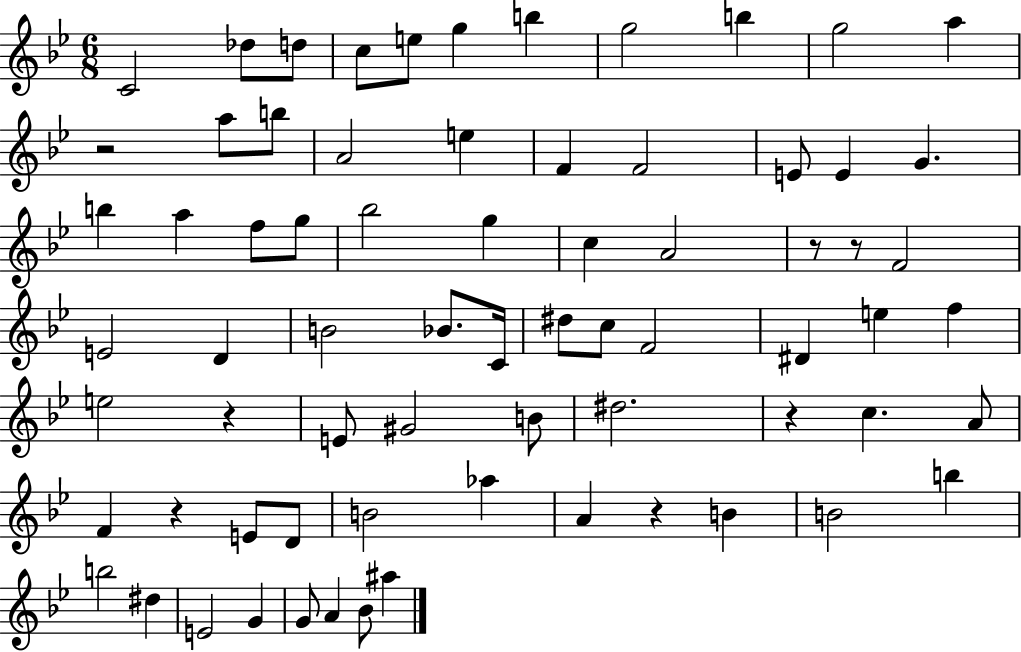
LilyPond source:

{
  \clef treble
  \numericTimeSignature
  \time 6/8
  \key bes \major
  c'2 des''8 d''8 | c''8 e''8 g''4 b''4 | g''2 b''4 | g''2 a''4 | \break r2 a''8 b''8 | a'2 e''4 | f'4 f'2 | e'8 e'4 g'4. | \break b''4 a''4 f''8 g''8 | bes''2 g''4 | c''4 a'2 | r8 r8 f'2 | \break e'2 d'4 | b'2 bes'8. c'16 | dis''8 c''8 f'2 | dis'4 e''4 f''4 | \break e''2 r4 | e'8 gis'2 b'8 | dis''2. | r4 c''4. a'8 | \break f'4 r4 e'8 d'8 | b'2 aes''4 | a'4 r4 b'4 | b'2 b''4 | \break b''2 dis''4 | e'2 g'4 | g'8 a'4 bes'8 ais''4 | \bar "|."
}